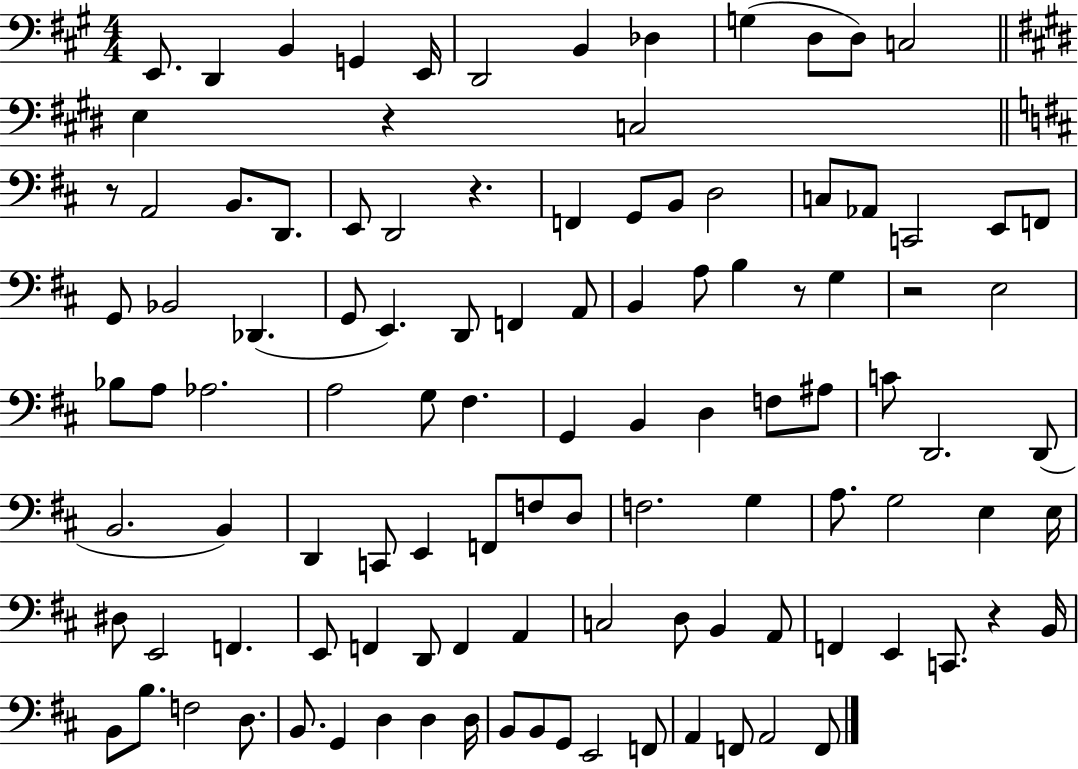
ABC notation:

X:1
T:
M:4/4
L:1/8
K:A clef=bass
E,,3/2 D,,2 B,,2 =G,,2 E,,/2 | D,,4 B,,2 _D,2 | (=G,2 D, D,) =C,4 ||
K:E clef=bass
E,2 z2 =C,4 ||
K:D clef=bass
z A,,4 B,,3/2 D,,3/2 | E,, D,,4 z3 | =F,,2 G,, B,, D,4 | =C, _A,, =C,,4 E,, =F,, |
G,, _B,,4 (_D,,3 | G,, E,,3) D,, =F,,2 A,, | B,,2 A, B,2 z G,2 | z4 E,4 |
_B, A, _A,6 | A,4 G, F,3 | G,,2 B,,2 D,2 =F, ^A, | =C D,,6 (D,, |
B,,6 B,,2) | D,,2 =C,, E,,2 =F,, =F, D, | =F,6 G,2 | A,3/2 G,4 E,2 E,/2 |
^D, E,,4 =F,,3 | E,, =F,,2 D,, =F,,2 A,,2 | =C,4 D, B,,2 A,, | =F,,2 E,,2 =C,,3/2 z2 B,,/2 |
B,, B,3/2 =F,4 D,3/2 | B,,3/2 G,,2 D,2 D,2 D,/2 | B,, B,, G,, E,,4 =F,, | A,,2 =F,, A,,4 =F,, |]